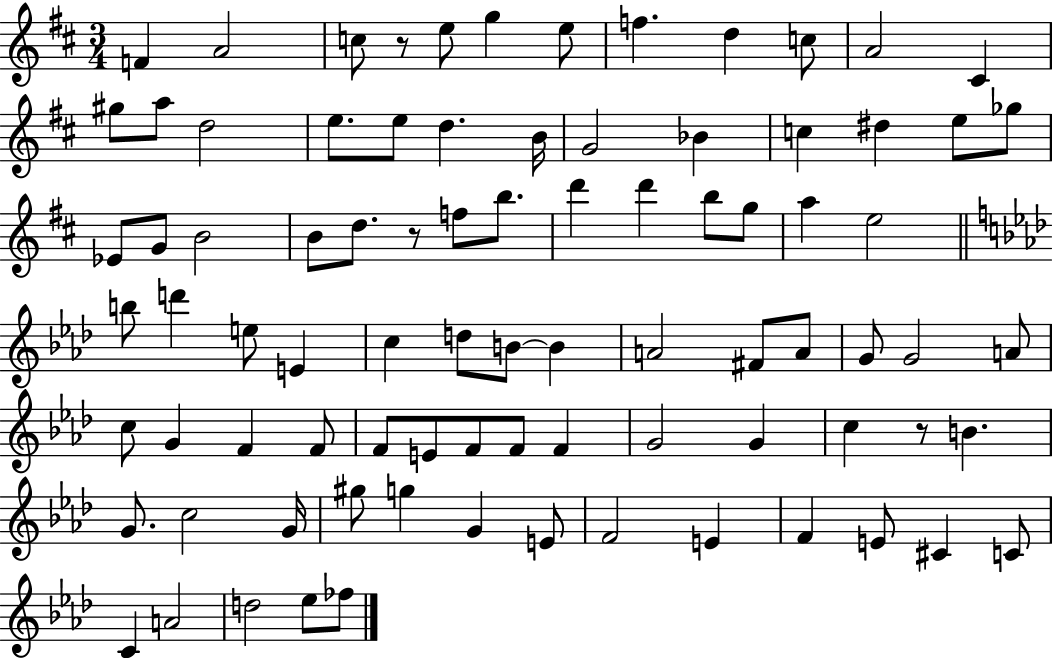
{
  \clef treble
  \numericTimeSignature
  \time 3/4
  \key d \major
  f'4 a'2 | c''8 r8 e''8 g''4 e''8 | f''4. d''4 c''8 | a'2 cis'4 | \break gis''8 a''8 d''2 | e''8. e''8 d''4. b'16 | g'2 bes'4 | c''4 dis''4 e''8 ges''8 | \break ees'8 g'8 b'2 | b'8 d''8. r8 f''8 b''8. | d'''4 d'''4 b''8 g''8 | a''4 e''2 | \break \bar "||" \break \key f \minor b''8 d'''4 e''8 e'4 | c''4 d''8 b'8~ b'4 | a'2 fis'8 a'8 | g'8 g'2 a'8 | \break c''8 g'4 f'4 f'8 | f'8 e'8 f'8 f'8 f'4 | g'2 g'4 | c''4 r8 b'4. | \break g'8. c''2 g'16 | gis''8 g''4 g'4 e'8 | f'2 e'4 | f'4 e'8 cis'4 c'8 | \break c'4 a'2 | d''2 ees''8 fes''8 | \bar "|."
}